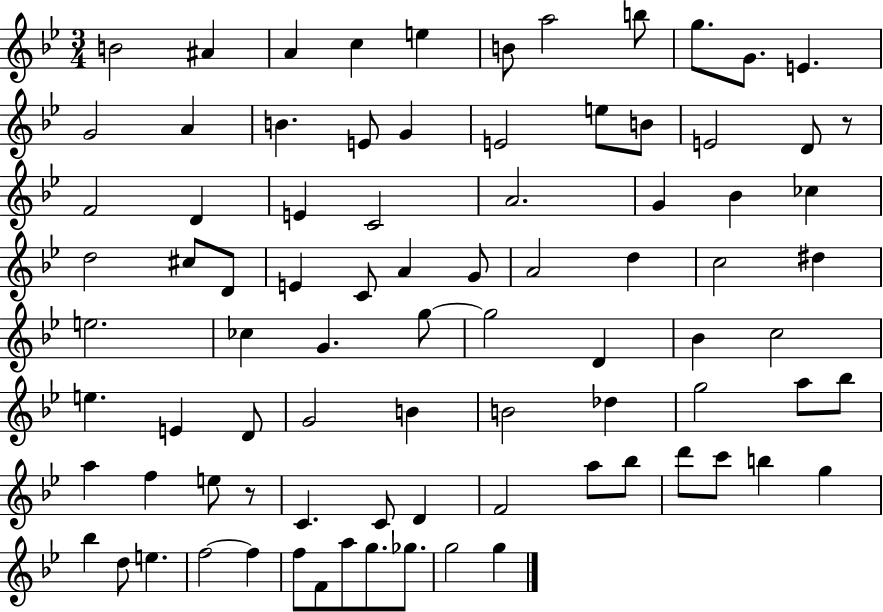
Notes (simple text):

B4/h A#4/q A4/q C5/q E5/q B4/e A5/h B5/e G5/e. G4/e. E4/q. G4/h A4/q B4/q. E4/e G4/q E4/h E5/e B4/e E4/h D4/e R/e F4/h D4/q E4/q C4/h A4/h. G4/q Bb4/q Cb5/q D5/h C#5/e D4/e E4/q C4/e A4/q G4/e A4/h D5/q C5/h D#5/q E5/h. Cb5/q G4/q. G5/e G5/h D4/q Bb4/q C5/h E5/q. E4/q D4/e G4/h B4/q B4/h Db5/q G5/h A5/e Bb5/e A5/q F5/q E5/e R/e C4/q. C4/e D4/q F4/h A5/e Bb5/e D6/e C6/e B5/q G5/q Bb5/q D5/e E5/q. F5/h F5/q F5/e F4/e A5/e G5/e. Gb5/e. G5/h G5/q